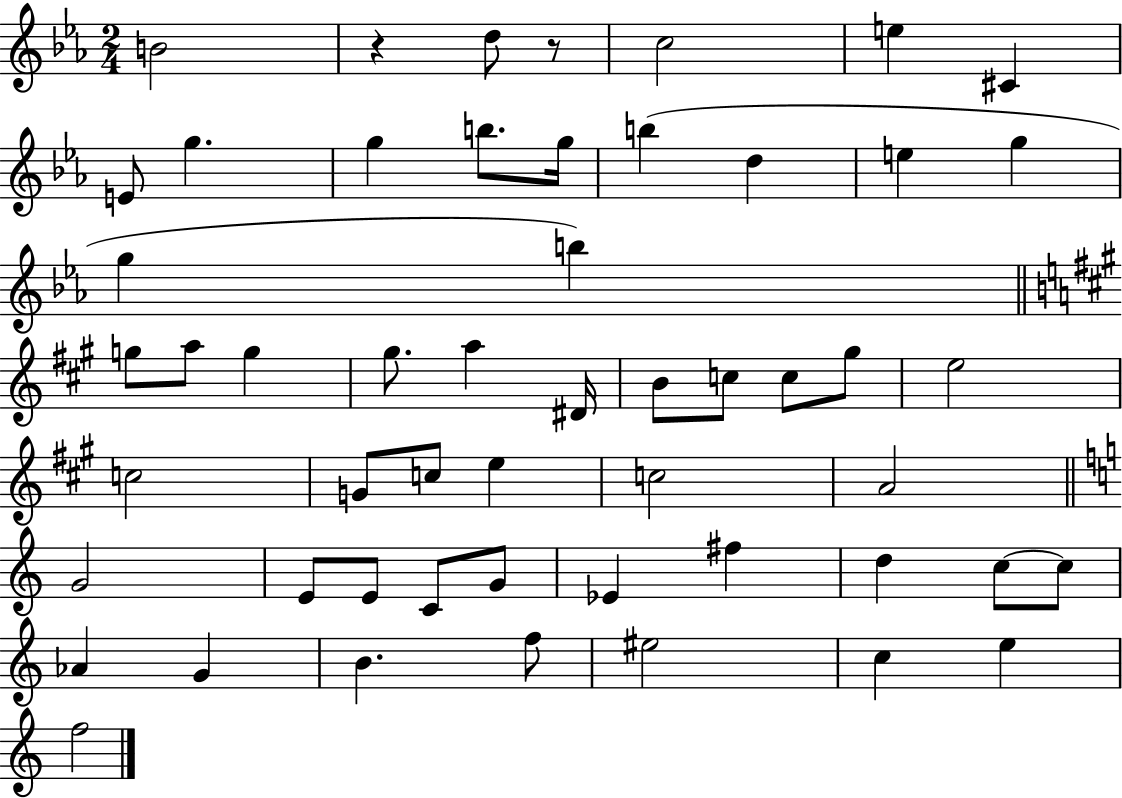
B4/h R/q D5/e R/e C5/h E5/q C#4/q E4/e G5/q. G5/q B5/e. G5/s B5/q D5/q E5/q G5/q G5/q B5/q G5/e A5/e G5/q G#5/e. A5/q D#4/s B4/e C5/e C5/e G#5/e E5/h C5/h G4/e C5/e E5/q C5/h A4/h G4/h E4/e E4/e C4/e G4/e Eb4/q F#5/q D5/q C5/e C5/e Ab4/q G4/q B4/q. F5/e E#5/h C5/q E5/q F5/h